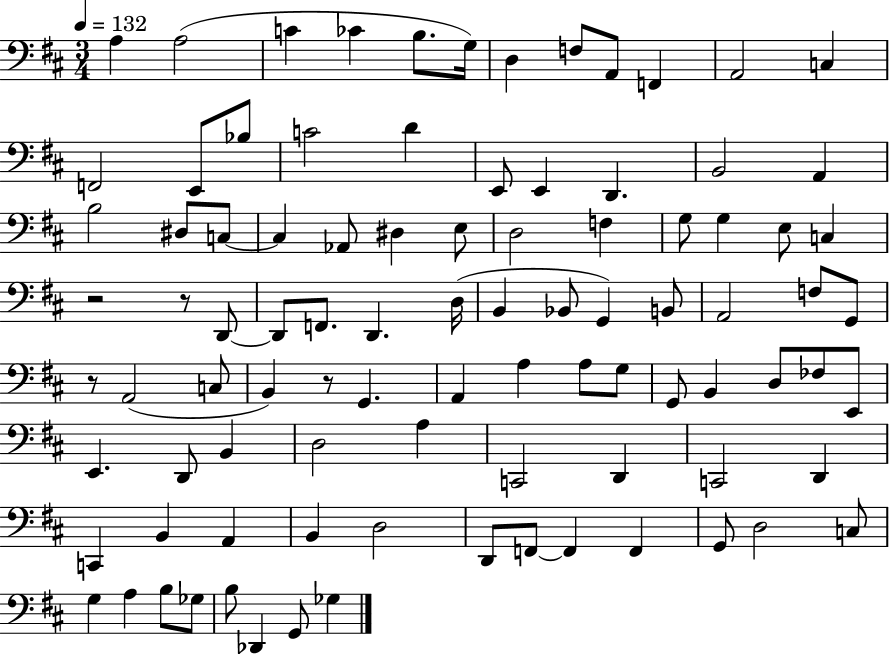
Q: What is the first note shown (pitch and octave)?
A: A3